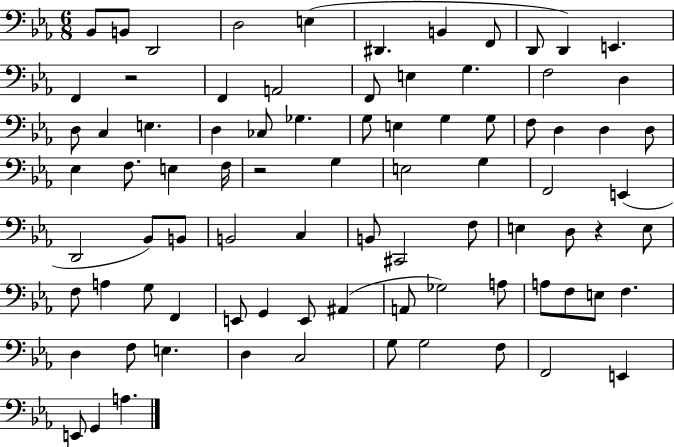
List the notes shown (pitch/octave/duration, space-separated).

Bb2/e B2/e D2/h D3/h E3/q D#2/q. B2/q F2/e D2/e D2/q E2/q. F2/q R/h F2/q A2/h F2/e E3/q G3/q. F3/h D3/q D3/e C3/q E3/q. D3/q Cb3/e Gb3/q. G3/e E3/q G3/q G3/e F3/e D3/q D3/q D3/e Eb3/q F3/e. E3/q F3/s R/h G3/q E3/h G3/q F2/h E2/q D2/h Bb2/e B2/e B2/h C3/q B2/e C#2/h F3/e E3/q D3/e R/q E3/e F3/e A3/q G3/e F2/q E2/e G2/q E2/e A#2/q A2/e Gb3/h A3/e A3/e F3/e E3/e F3/q. D3/q F3/e E3/q. D3/q C3/h G3/e G3/h F3/e F2/h E2/q E2/e G2/q A3/q.